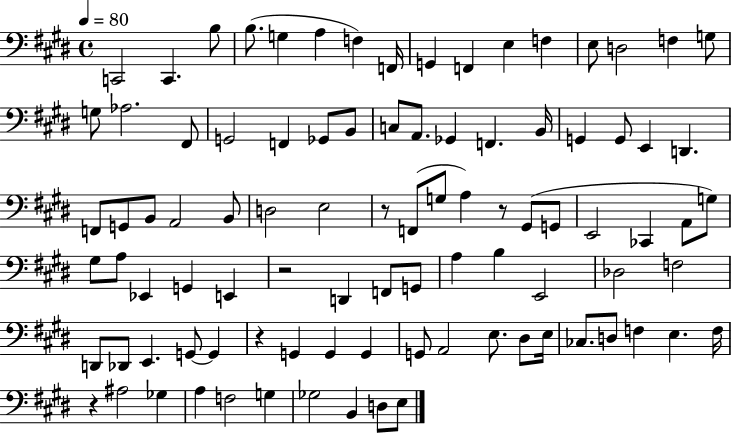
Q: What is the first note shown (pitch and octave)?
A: C2